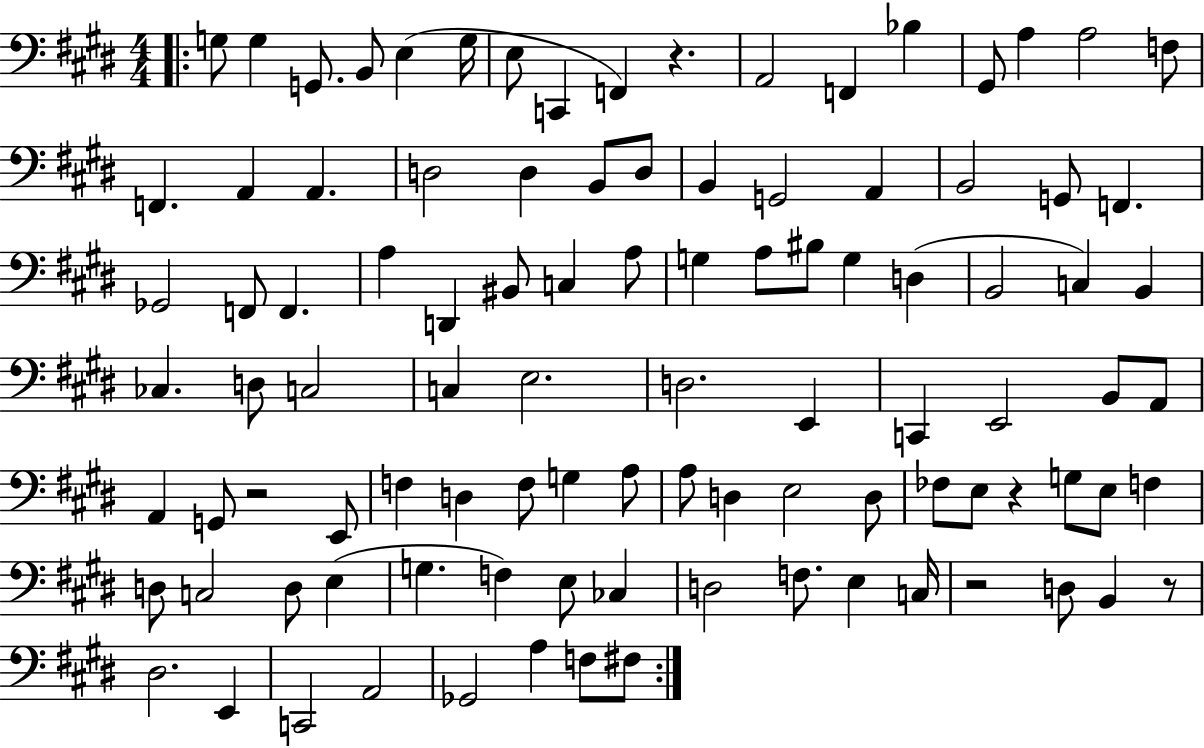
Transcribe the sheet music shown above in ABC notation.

X:1
T:
M:4/4
L:1/8
K:E clef=bass
|: =G, =G,2 =G,,3/2 B,, (E,2 =G,/2 | E, =C,,2 =F,,2) z3 | A,,4 =F,,2 _B,2 | G,, A,2 A,4 =F, |
=F,,3 A,,2 A,,3 | =D,4 =D,2 B,, =D, | B,,2 =G,,4 A,,2 | B,,4 =G,, =F,,3 |
_G,,4 =F,, =F,,3 | A,2 =D,,2 ^B,, =C,2 A, | =G,2 A, ^B, =G,2 (=D,2 | B,,4 =C,2) B,,2 |
_C,3 =D, =C,4 | =C,2 E,6 | =D,6 E,,2 | =C,,2 E,,4 B,, A,, |
A,,2 =G,, z4 E,, | =F,2 =D,2 =F, =G,2 A, | A, =D,2 E,4 =D, | _F, E, z2 =G, E, =F,2 |
=D, =C,4 =D, (E,2 | =G,3 =F,2) E, _C,2 | =D,4 =F,3/2 E,2 =C,/2 | z4 =D, B,,2 z |
D,6 E,,2 | =C,,4 A,,4 | _G,,4 A,2 =F, ^F, :|